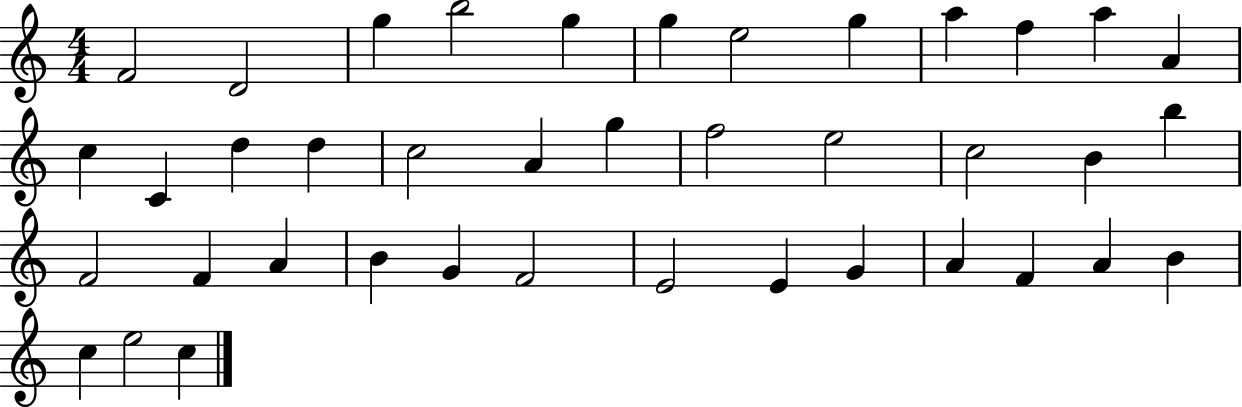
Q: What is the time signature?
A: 4/4